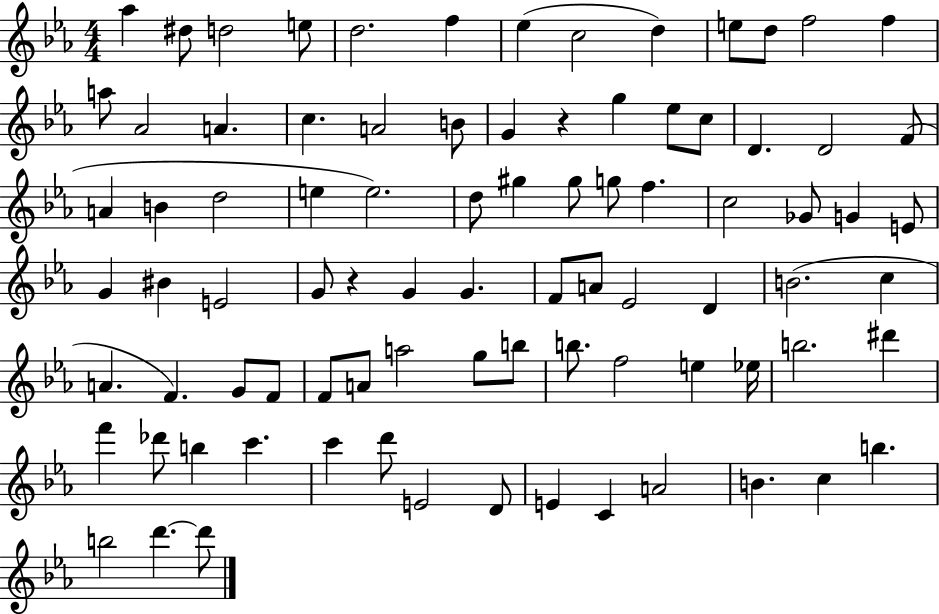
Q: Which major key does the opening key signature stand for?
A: Eb major